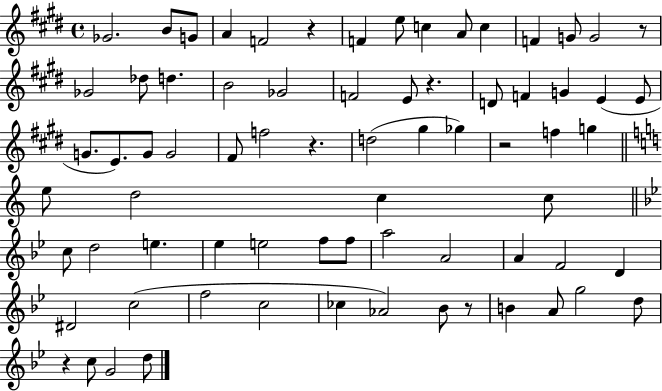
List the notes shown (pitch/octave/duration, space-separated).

Gb4/h. B4/e G4/e A4/q F4/h R/q F4/q E5/e C5/q A4/e C5/q F4/q G4/e G4/h R/e Gb4/h Db5/e D5/q. B4/h Gb4/h F4/h E4/e R/q. D4/e F4/q G4/q E4/q E4/e G4/e. E4/e. G4/e G4/h F#4/e F5/h R/q. D5/h G#5/q Gb5/q R/h F5/q G5/q E5/e D5/h C5/q C5/e C5/e D5/h E5/q. Eb5/q E5/h F5/e F5/e A5/h A4/h A4/q F4/h D4/q D#4/h C5/h F5/h C5/h Cb5/q Ab4/h Bb4/e R/e B4/q A4/e G5/h D5/e R/q C5/e G4/h D5/e